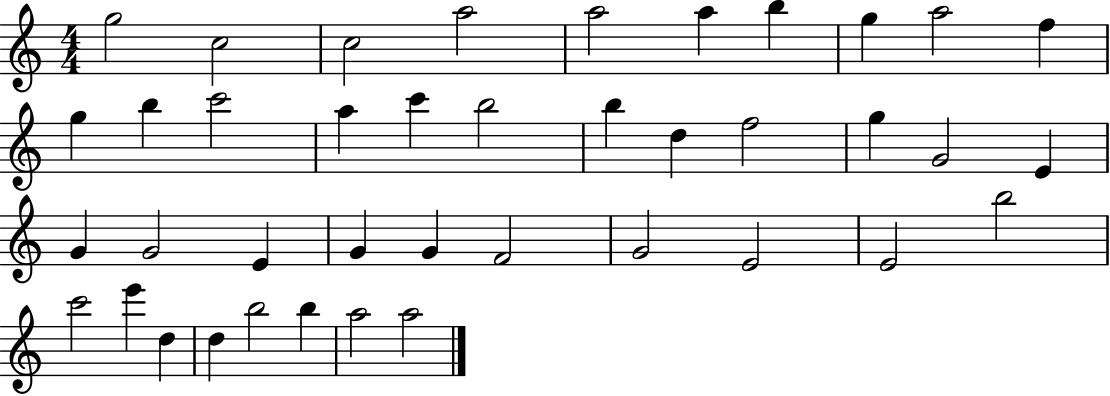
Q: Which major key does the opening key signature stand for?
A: C major